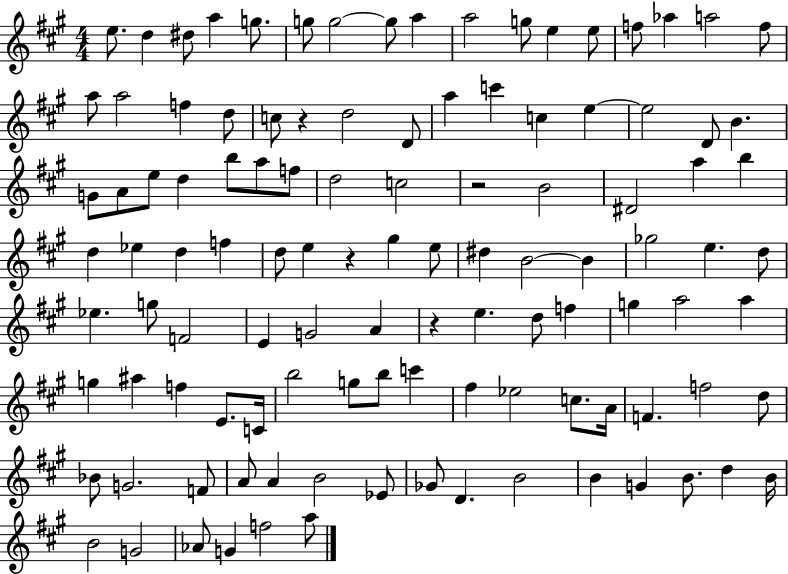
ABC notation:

X:1
T:
M:4/4
L:1/8
K:A
e3/2 d2 ^d a2 =g3/2 | =g =g4- =g a2 | a4 =g e2 e | =f _a2 =a4 =f |
a a4 =f2 d | =c z2 d4 D | a2 =c'2 =c2 e2- | e4 D B3 |
=G A e d2 b a =f | d4 =c4 | z4 B4 | ^D4 a2 b2 |
d2 _e2 d2 =f2 | d e2 z2 g2 e | ^d2 B4- B2 | _g4 e3 d |
_e3 =g =F4 | E2 =G4 A2 | z2 e3 d =f2 | =g2 a4 a2 |
=g2 ^a2 =f2 E3/2 =C/2 | b4 =g b =c'2 | f2 _e4 =c3/2 A/2 | =F3 =f4 d |
_B =G6 =F | A A2 B4 _E | _G D3 B4 | B2 =G2 B3/2 d2 B/2 |
B4 =G4 | _A =G2 =f4 =a |]